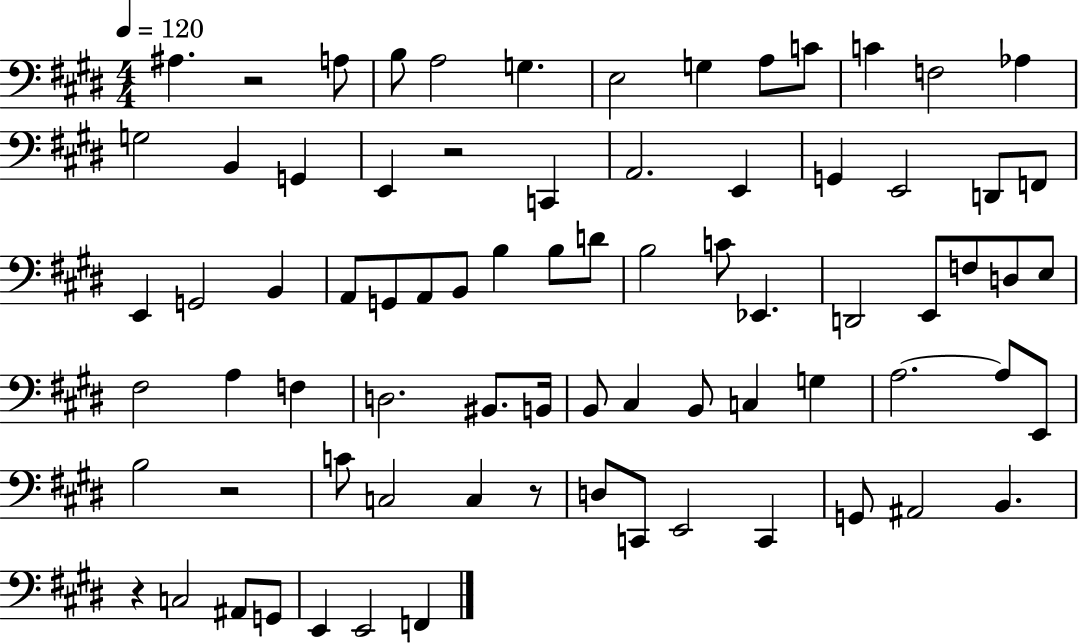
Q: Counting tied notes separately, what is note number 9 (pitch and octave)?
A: C4